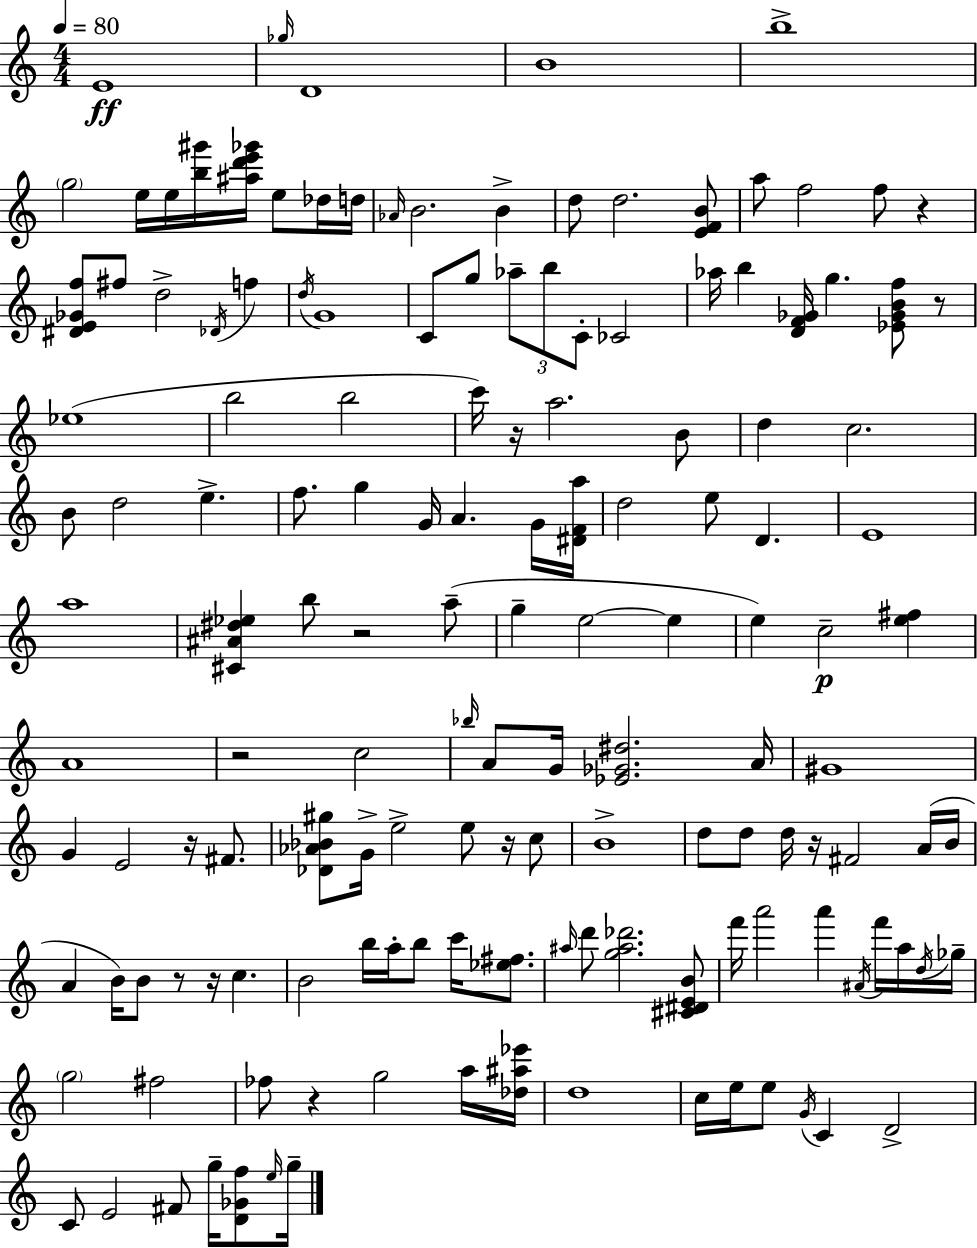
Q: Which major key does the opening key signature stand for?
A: C major